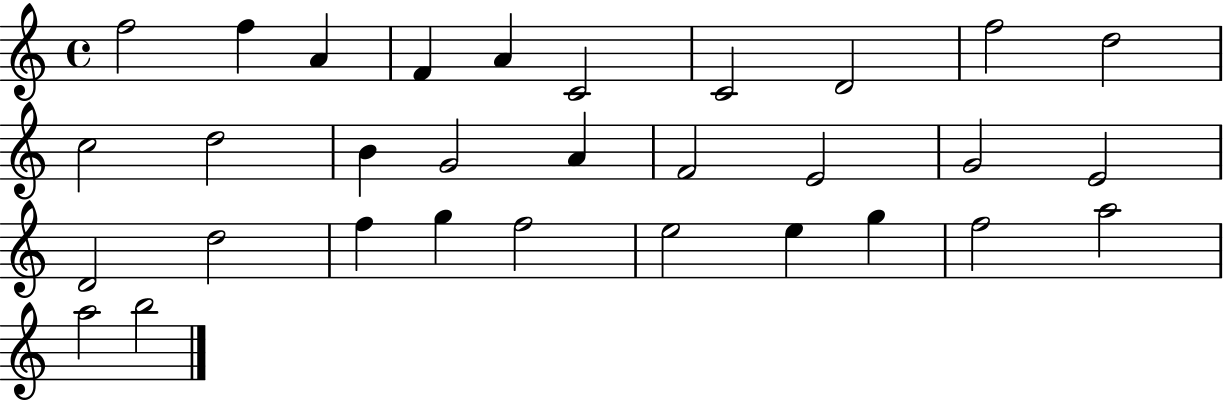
F5/h F5/q A4/q F4/q A4/q C4/h C4/h D4/h F5/h D5/h C5/h D5/h B4/q G4/h A4/q F4/h E4/h G4/h E4/h D4/h D5/h F5/q G5/q F5/h E5/h E5/q G5/q F5/h A5/h A5/h B5/h